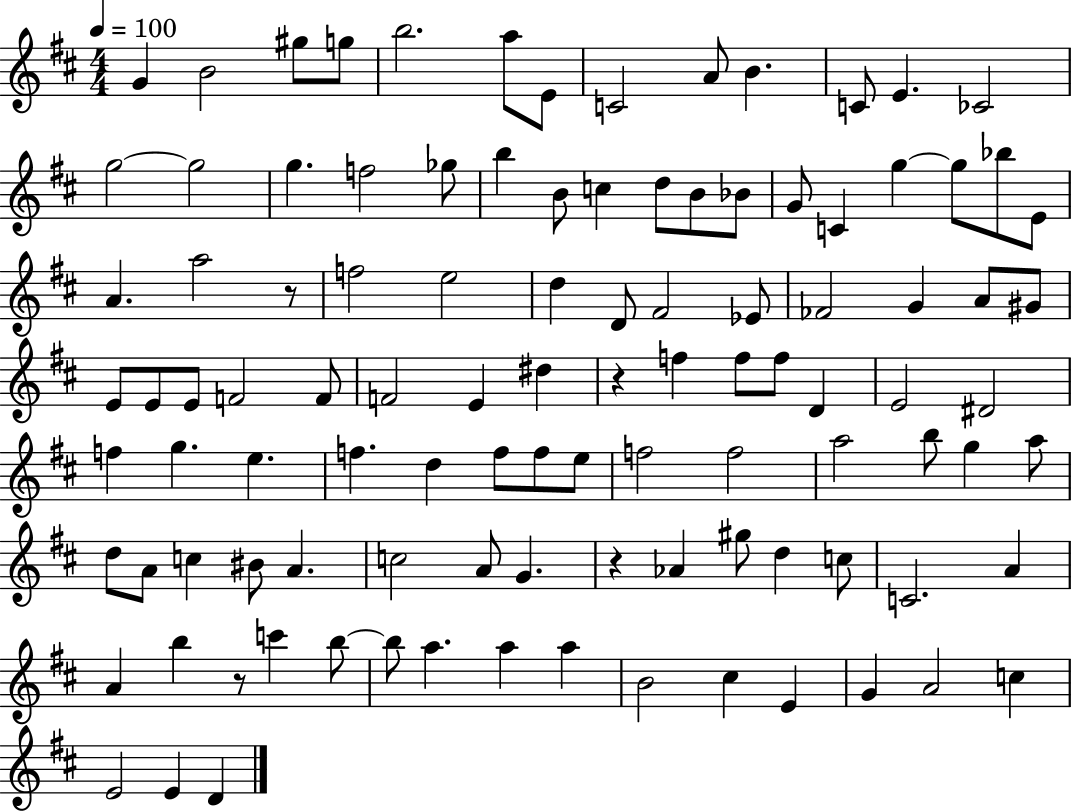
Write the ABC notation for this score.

X:1
T:
M:4/4
L:1/8
Q:1/4=100
K:D
G2 B4 ^g =g | b6 a E | =C4 A B3 | =C E3 _C4 |
g4- g4 | g3 =f4 _g | b2 B =c2 d B _B | G =C2 g2- g _b E |
A3 a4 z | =f4 e4 | d2 D F4 _E | _F4 G2 A ^G |
E E E =F4 =F | =F4 E2 ^d2 | z2 =f2 =f =f D2 | E4 ^D4 |
=f2 g3 e3 | =f3 d2 =f =f e | =f4 =f4 | a4 b g2 a |
d A =c2 ^B A3 | =c4 A G3 | z2 _A2 ^g d2 =c | =C6 A2 |
A2 b2 z =c'2 b- | b a3 a2 a2 | B4 c2 E2 | G2 A4 =c2 |
E4 E2 D2 |]